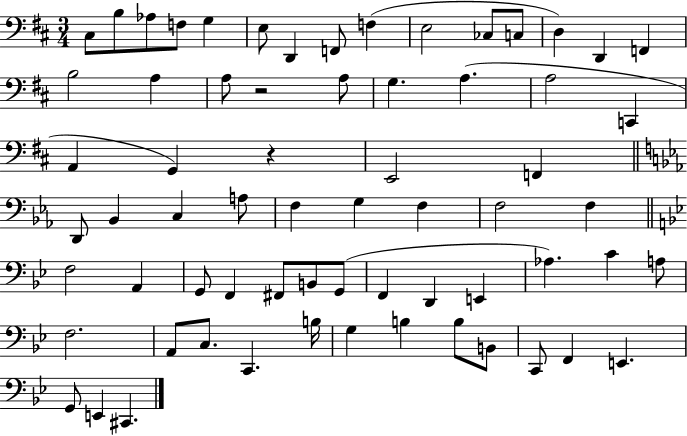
C#3/e B3/e Ab3/e F3/e G3/q E3/e D2/q F2/e F3/q E3/h Cb3/e C3/e D3/q D2/q F2/q B3/h A3/q A3/e R/h A3/e G3/q. A3/q. A3/h C2/q A2/q G2/q R/q E2/h F2/q D2/e Bb2/q C3/q A3/e F3/q G3/q F3/q F3/h F3/q F3/h A2/q G2/e F2/q F#2/e B2/e G2/e F2/q D2/q E2/q Ab3/q. C4/q A3/e F3/h. A2/e C3/e. C2/q. B3/s G3/q B3/q B3/e B2/e C2/e F2/q E2/q. G2/e E2/q C#2/q.